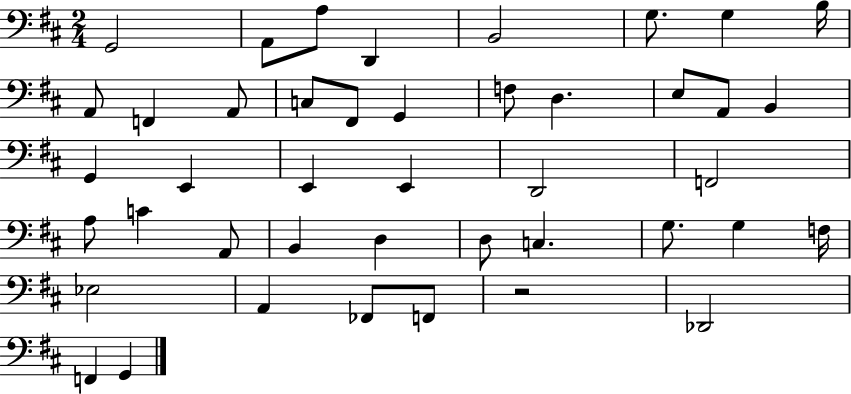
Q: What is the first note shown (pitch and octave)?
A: G2